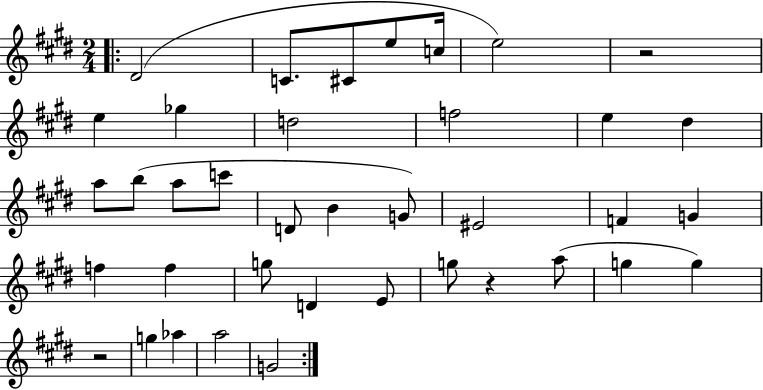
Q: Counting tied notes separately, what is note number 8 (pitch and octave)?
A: Gb5